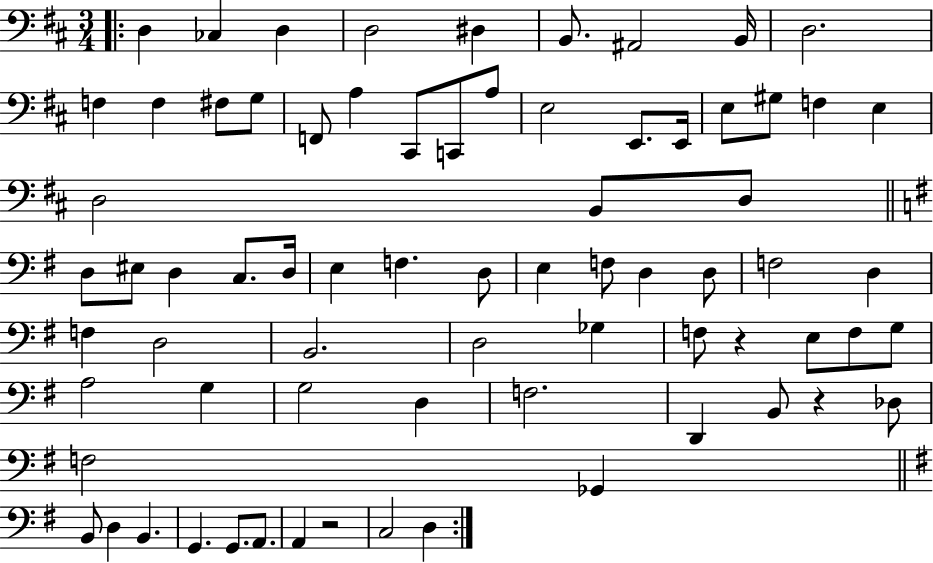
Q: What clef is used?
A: bass